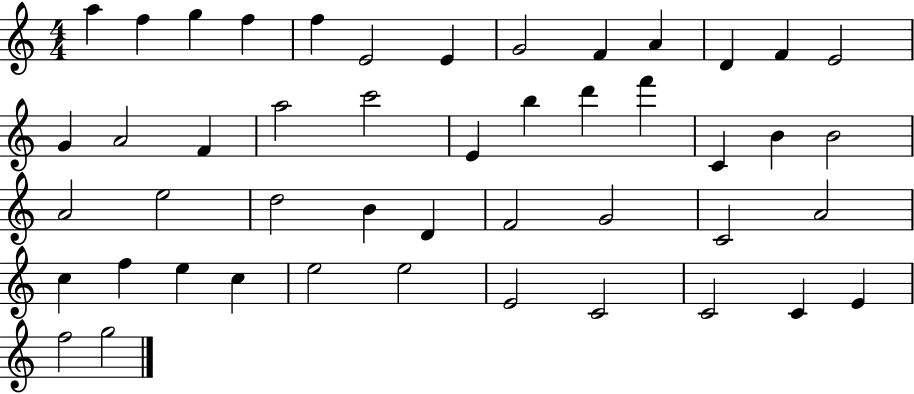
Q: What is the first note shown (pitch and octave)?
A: A5